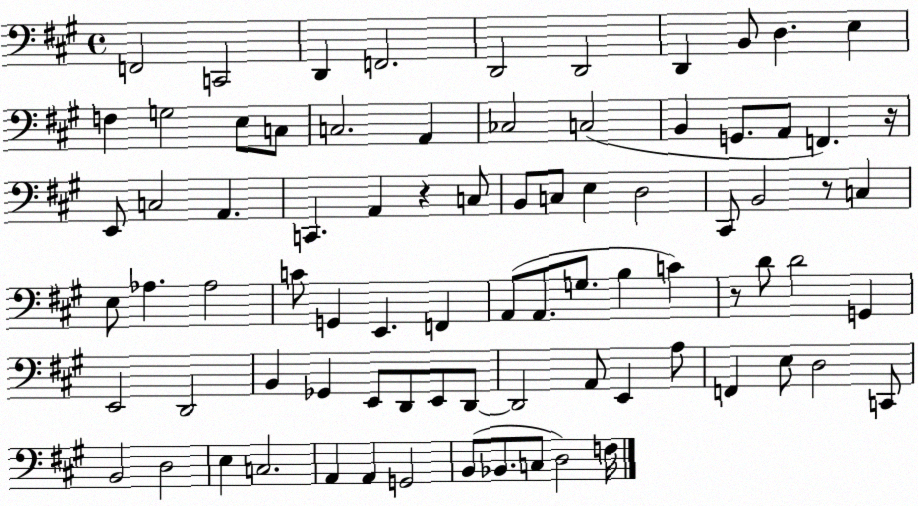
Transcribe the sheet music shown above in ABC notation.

X:1
T:
M:C
L:1/8
K:A clef=bass
=F,,4 =C,,4 | D,,2 =F,,6 | D,,4 D,,4 | D,,2 B,, D,3 E,2 |
=F,2 =G,4 E, =C, | =C,6 A,,2 | _C,4 (=C,4 | B,,2 =G,,3/2 A,, =F,,3) z/2 |
E,, =C,4 A,,3 | =C,,3 A,,2 z2 =C, | B,, =C, E,2 D,4 | C,, B,,4 z =C,2 |
E, _A,3 _A,4 | =C =G,,2 E,,3 =F,,2 | (A,, A,,3/2 =G,3/2 B,2 =C2) | z D D4 =G,,2 |
E,,4 D,,4 | B,,2 _G,,2 E,, D,, E,, D,,- | D,,4 A,, E,,2 A, | =F,,2 E, D,4 =C,, |
B,,4 D,4 | E,2 =C,6 | A,,2 A,,2 =G,,4 | (B,, _B,,3/2 =C, D,4) =F,/2 |]